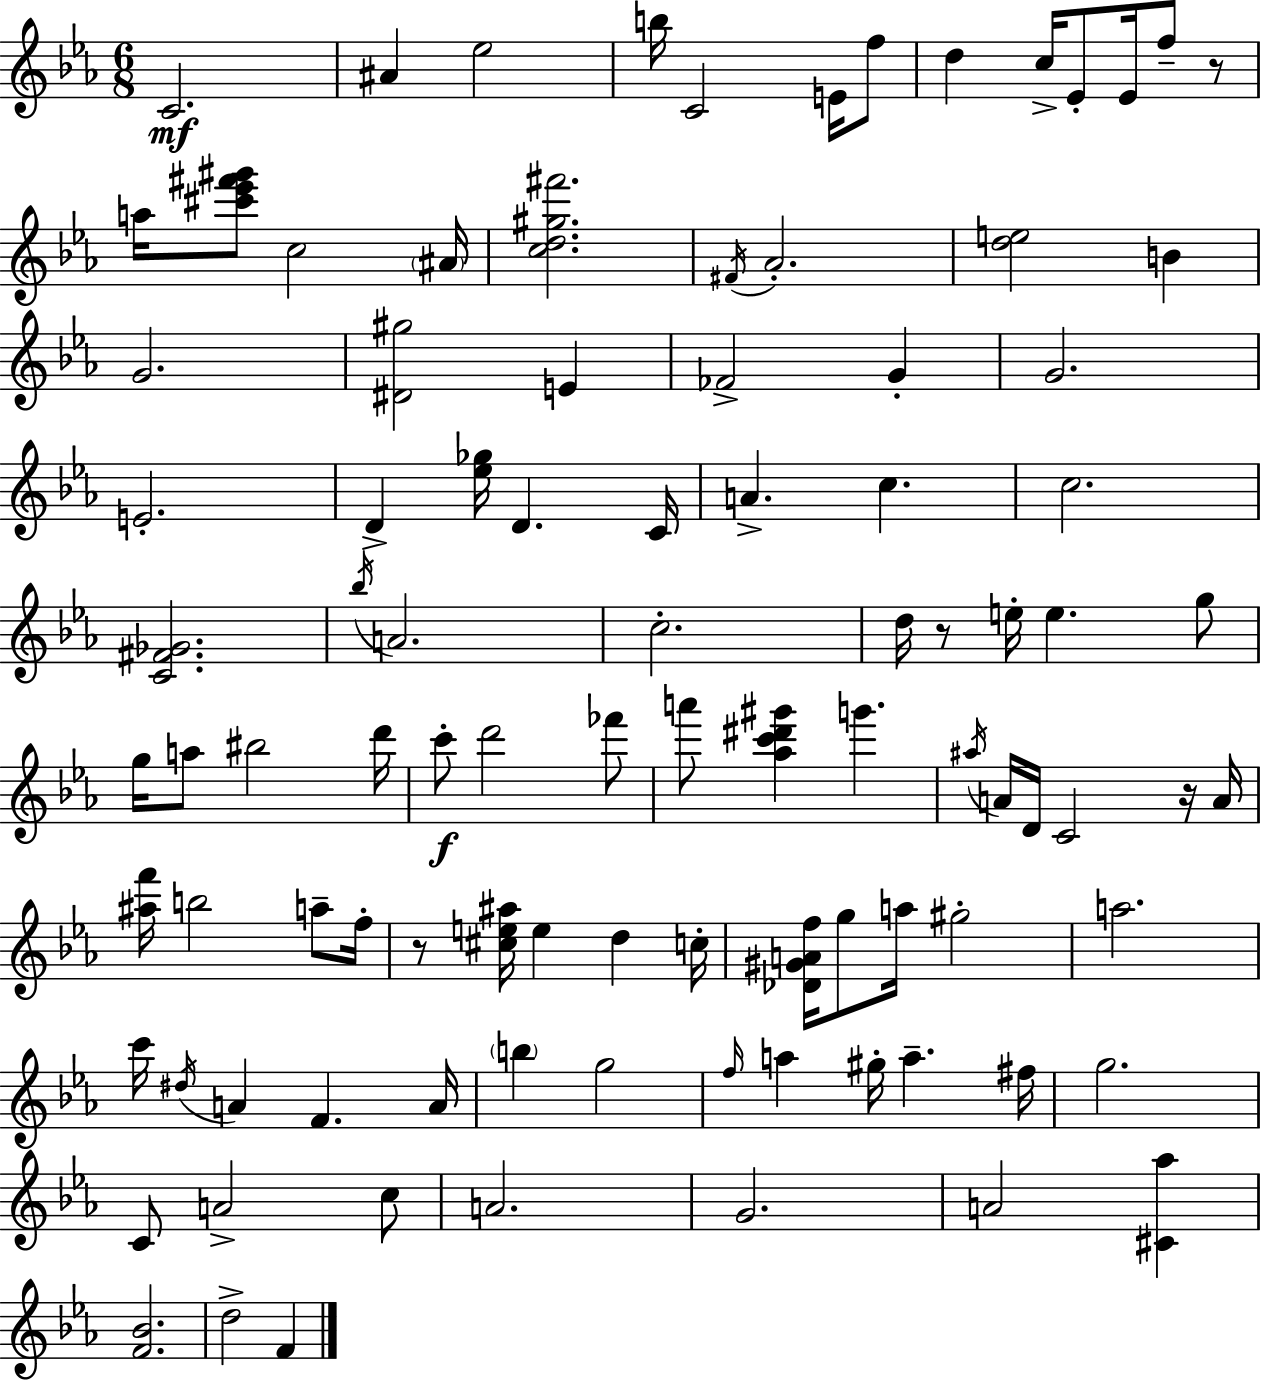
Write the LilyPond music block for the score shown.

{
  \clef treble
  \numericTimeSignature
  \time 6/8
  \key c \minor
  c'2.\mf | ais'4 ees''2 | b''16 c'2 e'16 f''8 | d''4 c''16-> ees'8-. ees'16 f''8-- r8 | \break a''16 <cis''' ees''' fis''' gis'''>8 c''2 \parenthesize ais'16 | <c'' d'' gis'' fis'''>2. | \acciaccatura { fis'16 } aes'2.-. | <d'' e''>2 b'4 | \break g'2. | <dis' gis''>2 e'4 | fes'2-> g'4-. | g'2. | \break e'2.-. | d'4-> <ees'' ges''>16 d'4. c'16 | a'4.-> c''4. | c''2. | \break <c' fis' ges'>2. | \acciaccatura { bes''16 } a'2. | c''2.-. | d''16 r8 e''16-. e''4. g''8 | \break g''16 a''8 bis''2 d'''16 | c'''8-.\f d'''2 fes'''8 | a'''8 <aes'' c''' dis''' gis'''>4 g'''4. | \acciaccatura { ais''16 } a'16 d'16 c'2 r16 a'16 | \break <ais'' f'''>16 b''2 a''8-- f''16-. | r8 <cis'' e'' ais''>16 e''4 d''4 c''16-. | <des' gis' a' f''>16 g''8 a''16 gis''2-. | a''2. | \break c'''16 \acciaccatura { dis''16 } a'4 f'4. a'16 | \parenthesize b''4 g''2 | \grace { f''16 } a''4 gis''16-. a''4.-- fis''16 | g''2. | \break c'8 a'2-> c''8 | a'2. | g'2. | a'2 <cis' aes''>4 | \break <f' bes'>2. | d''2-> f'4 | \bar "|."
}